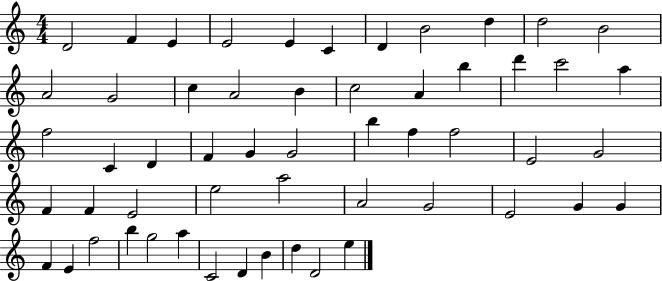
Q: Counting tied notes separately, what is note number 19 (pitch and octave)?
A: B5